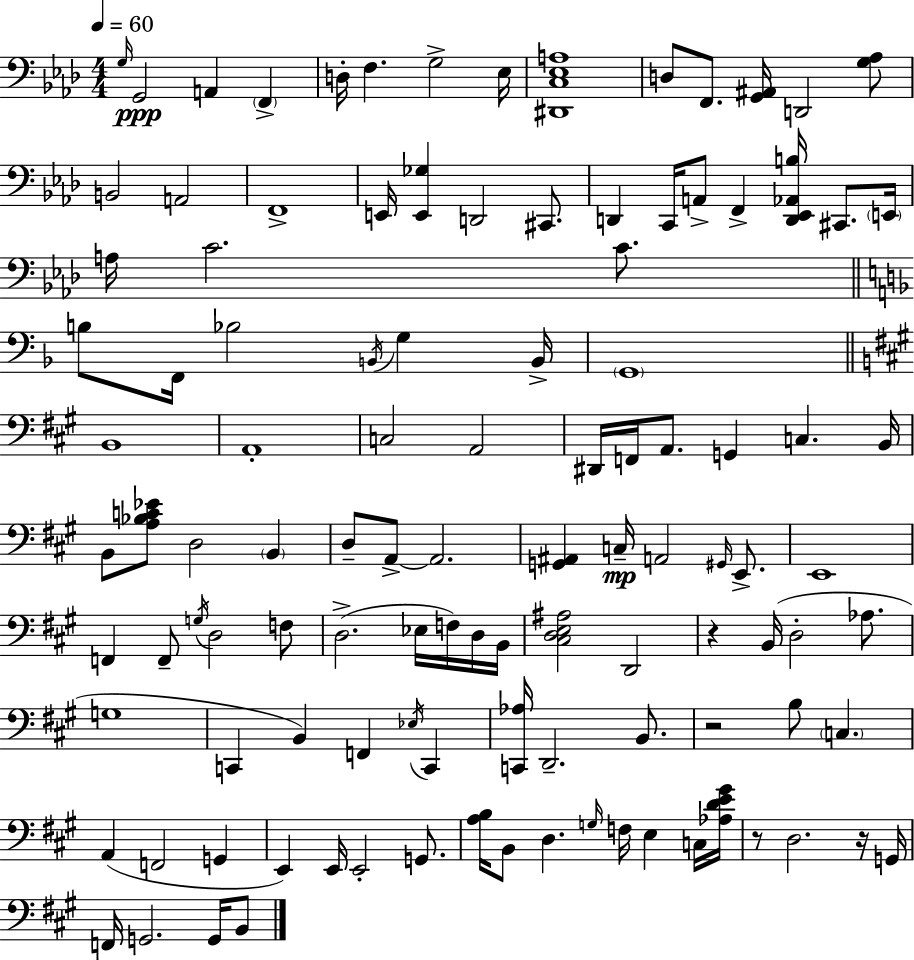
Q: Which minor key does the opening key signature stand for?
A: F minor